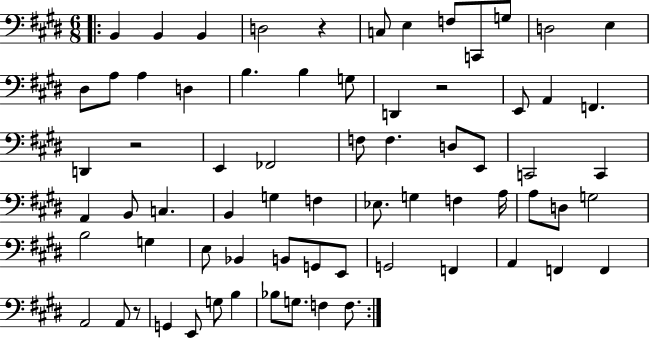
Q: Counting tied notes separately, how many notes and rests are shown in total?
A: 70